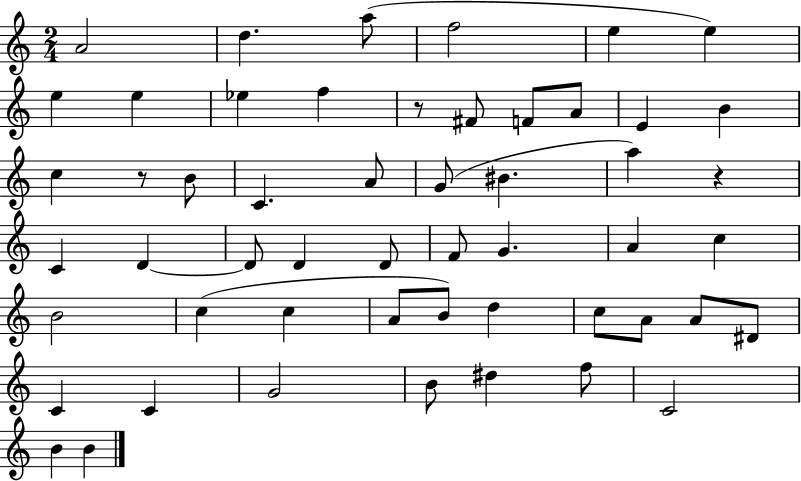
X:1
T:
M:2/4
L:1/8
K:C
A4 | d3 (a | f4 | e2 e2) |
e2 e2 | _e2 f2 | z ^F =F A | E2 B2 |
c2 z B | C3 A | (G ^B3 | a2) z2 |
C2 D2- | D D2 D | F G3 | A2 c2 |
B4 | (c2 c2 | A B) d2 | c A A ^D |
C2 C2 | G4 | B ^d2 f | C4 |
B2 B2 |]